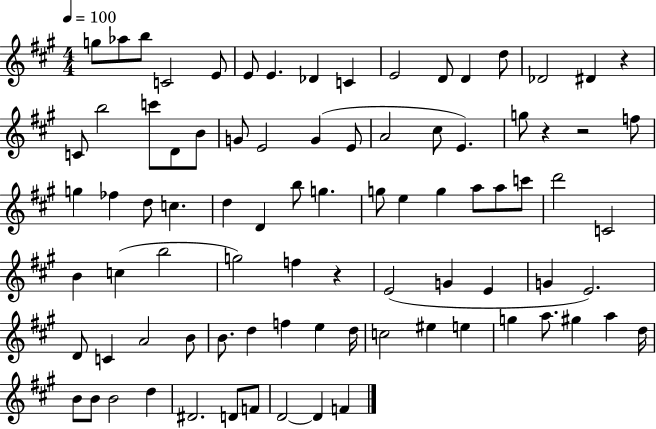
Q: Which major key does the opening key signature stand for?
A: A major